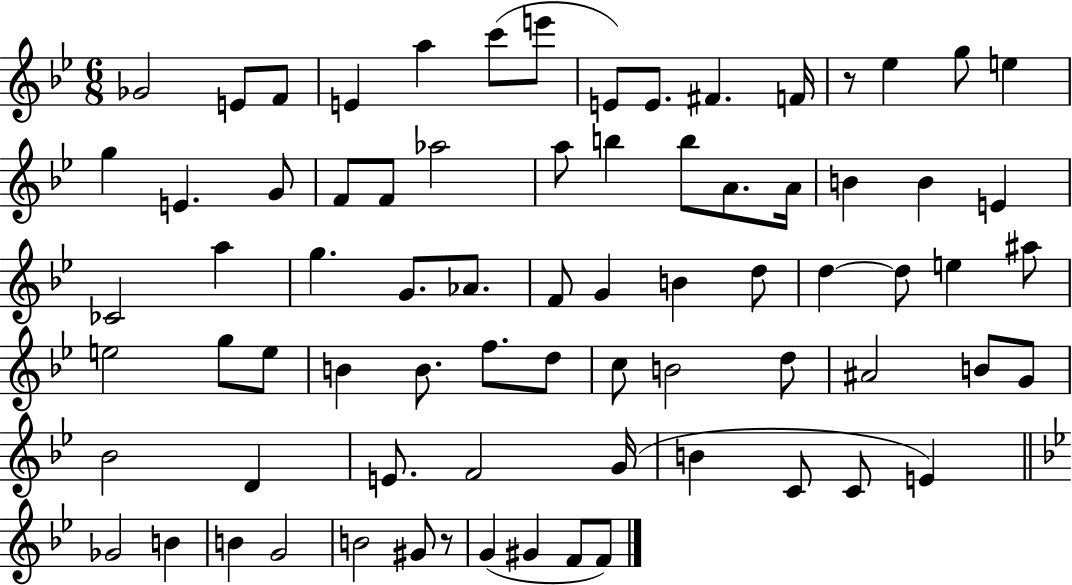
{
  \clef treble
  \numericTimeSignature
  \time 6/8
  \key bes \major
  ges'2 e'8 f'8 | e'4 a''4 c'''8( e'''8 | e'8) e'8. fis'4. f'16 | r8 ees''4 g''8 e''4 | \break g''4 e'4. g'8 | f'8 f'8 aes''2 | a''8 b''4 b''8 a'8. a'16 | b'4 b'4 e'4 | \break ces'2 a''4 | g''4. g'8. aes'8. | f'8 g'4 b'4 d''8 | d''4~ d''8 e''4 ais''8 | \break e''2 g''8 e''8 | b'4 b'8. f''8. d''8 | c''8 b'2 d''8 | ais'2 b'8 g'8 | \break bes'2 d'4 | e'8. f'2 g'16( | b'4 c'8 c'8 e'4) | \bar "||" \break \key g \minor ges'2 b'4 | b'4 g'2 | b'2 gis'8 r8 | g'4( gis'4 f'8 f'8) | \break \bar "|."
}